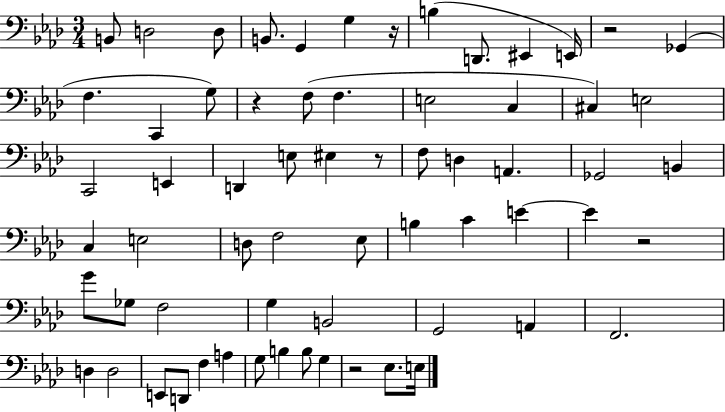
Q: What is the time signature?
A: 3/4